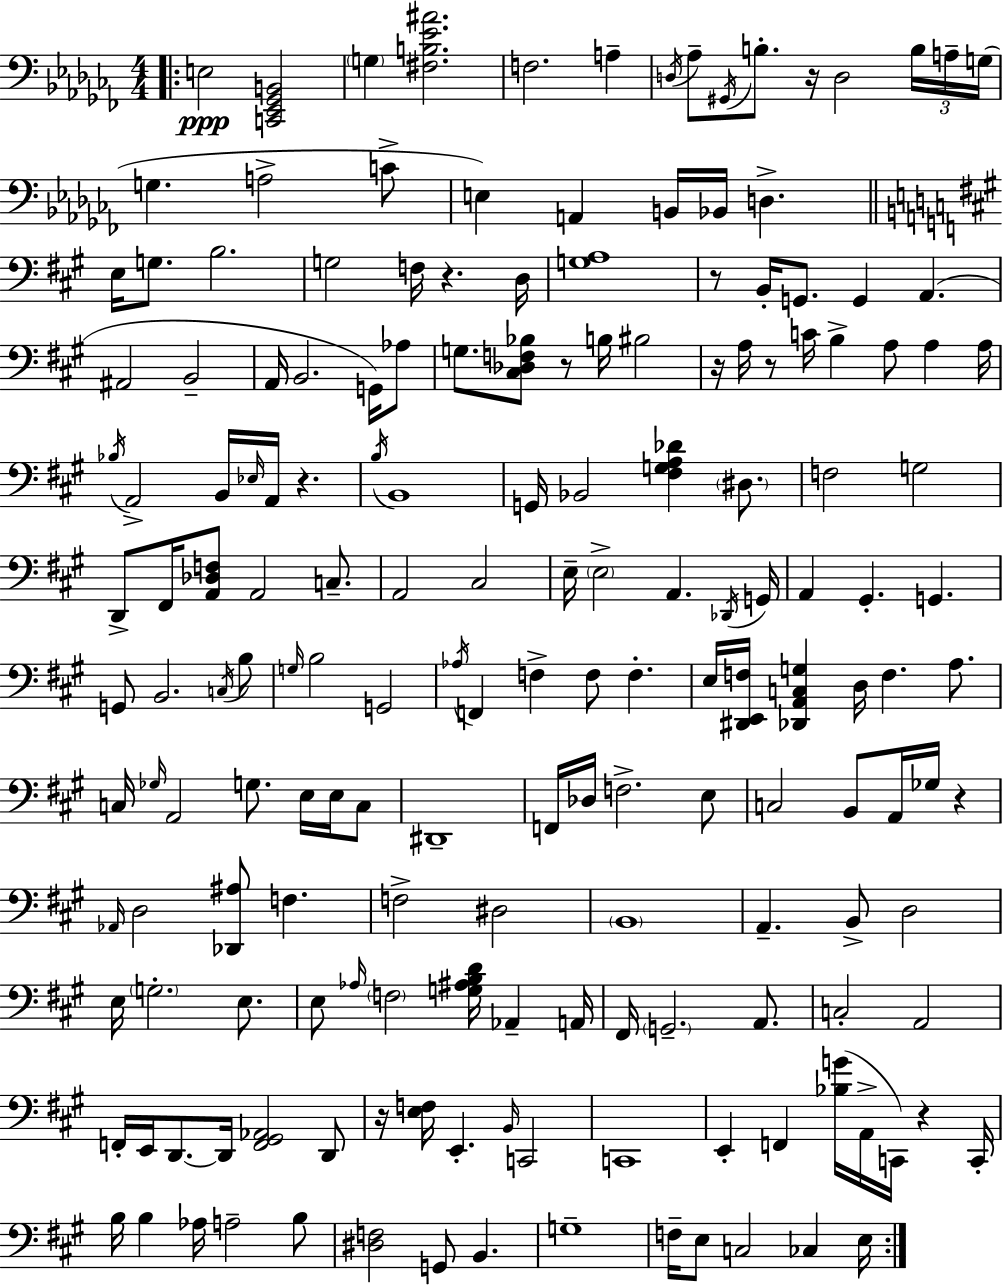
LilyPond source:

{
  \clef bass
  \numericTimeSignature
  \time 4/4
  \key aes \minor
  \repeat volta 2 { \bar ".|:" e2\ppp <c, ees, ges, b,>2 | \parenthesize g4 <fis b ees' ais'>2. | f2. a4-- | \acciaccatura { d16 } aes8-- \acciaccatura { gis,16 } b8.-. r16 d2 \tuplet 3/2 { b16 a16-- g16( } | \break g4. a2-> c'8-> | e4) a,4 b,16 bes,16 d4.-> | \bar "||" \break \key a \major e16 g8. b2. | g2 f16 r4. d16 | <g a>1 | r8 b,16-. g,8. g,4 a,4.( | \break ais,2 b,2-- | a,16 b,2. g,16) aes8 | g8. <cis des f bes>8 r8 b16 bis2 | r16 a16 r8 c'16 b4-> a8 a4 a16 | \break \acciaccatura { bes16 } a,2-> b,16 \grace { ees16 } a,16 r4. | \acciaccatura { b16 } b,1 | g,16 bes,2 <fis g a des'>4 \parenthesize dis8. | f2 g2 | \break d,8-> fis,16 <a, des f>8 a,2 c8.-- | a,2 cis2 | e16-- \parenthesize e2-> a,4. \acciaccatura { des,16 } g,16 | a,4 gis,4.-. g,4. | \break g,8 b,2. \acciaccatura { c16 } b8 | \grace { g16 } b2 g,2 | \acciaccatura { aes16 } f,4 f4-> f8 f4.-. | e16 <dis, e, f>16 <des, a, c g>4 d16 f4. a8. | \break c16 \grace { ges16 } a,2 g8. e16 e16 c8 | dis,1-- | f,16 des16 f2.-> e8 | c2 b,8 a,16 ges16 r4 | \break \grace { aes,16 } d2 <des, ais>8 f4. | f2-> dis2 | \parenthesize b,1 | a,4.-- b,8-> d2 | \break e16 \parenthesize g2.-. e8. | e8 \grace { aes16 } \parenthesize f2 <g ais b d'>16 aes,4-- a,16 | fis,16 \parenthesize g,2.-- a,8. | c2-. a,2 | \break f,16-. e,16 d,8.~ d,16 <f, gis, aes,>2 d,8 | r16 <e f>16 e,4.-. \grace { b,16 } c,2 | c,1 | e,4-. f,4 <bes g'>16( a,16-> c,16) r4 c,16-. | \break b16 b4 aes16 a2-- b8 | <dis f>2 g,8 b,4. | g1-- | f16-- e8 c2 ces4 e16 | \break }
}